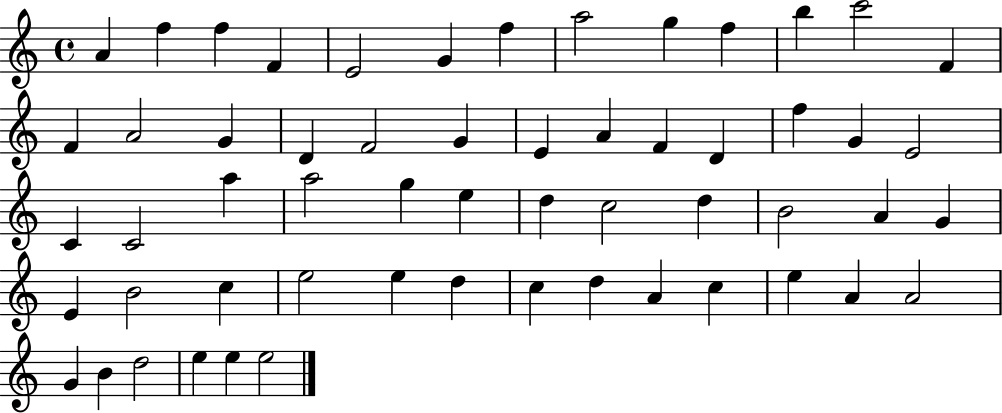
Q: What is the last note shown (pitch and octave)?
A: E5